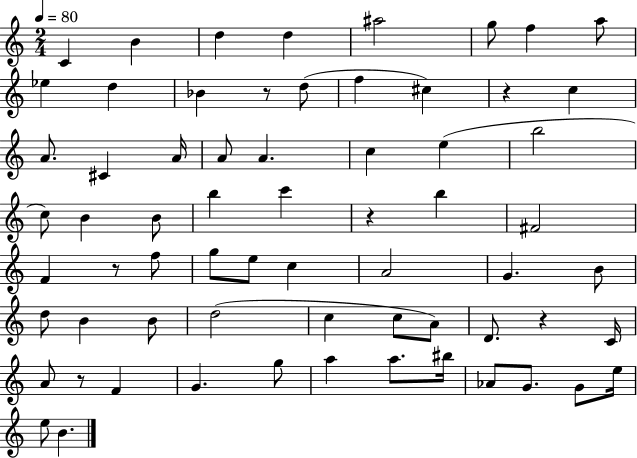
X:1
T:
M:2/4
L:1/8
Q:1/4=80
K:C
C2 B2 | d2 d2 | ^a4 | g f2 a |
_e2 d2 | _B2 z (d | f2 ^c2) | z2 c2 |
A3/2 ^C2 A/2 | A A3 | c2 (e2 | b4 |
c) B2 B | b2 c'2 | z2 b2 | ^F4 |
F2 z f | g e c2 | A4 | G3 B |
d B2 B | (d4 | c2 c A) | D3/2 z2 C/2 |
A z F2 | G3 g | a2 a3/2 ^b/2 | _A G3/2 G e/2 |
e B3 |]